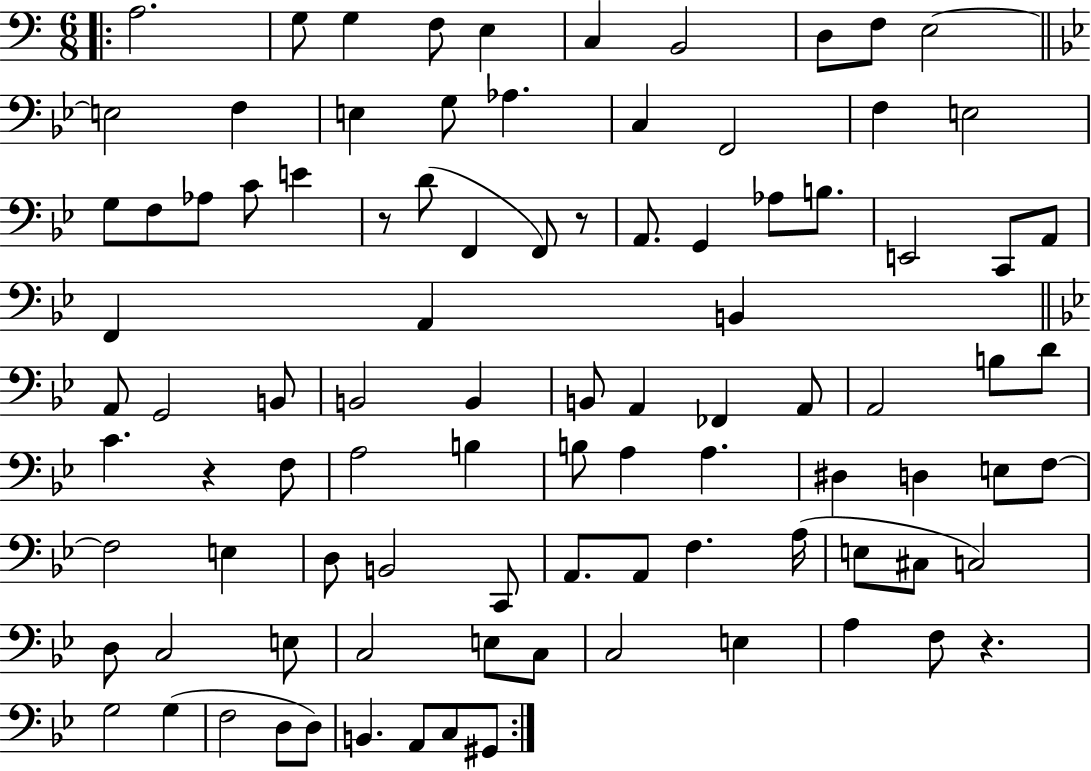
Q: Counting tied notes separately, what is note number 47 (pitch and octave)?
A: A2